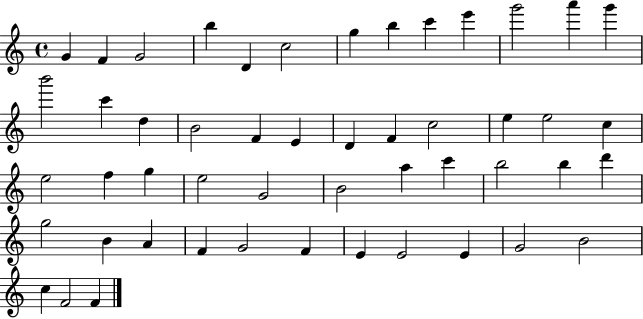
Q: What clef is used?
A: treble